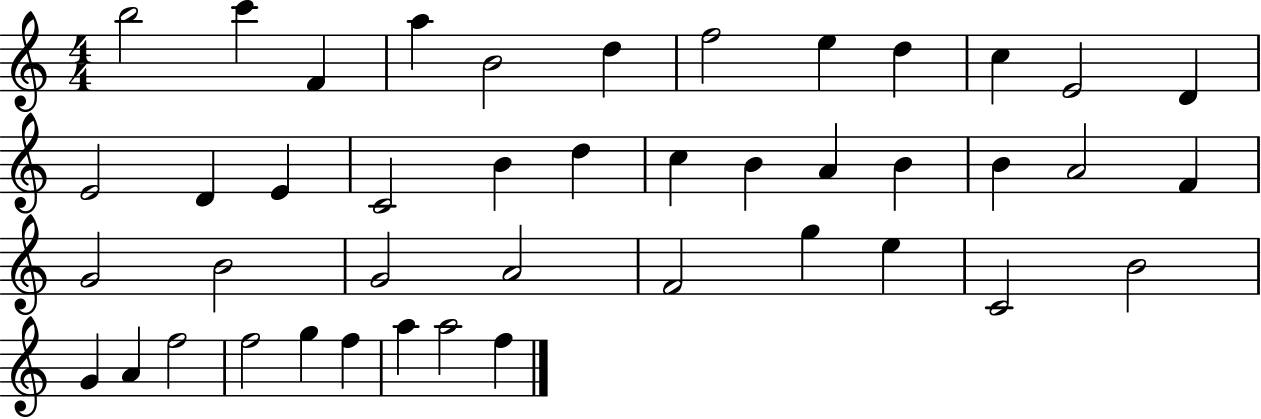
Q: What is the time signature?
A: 4/4